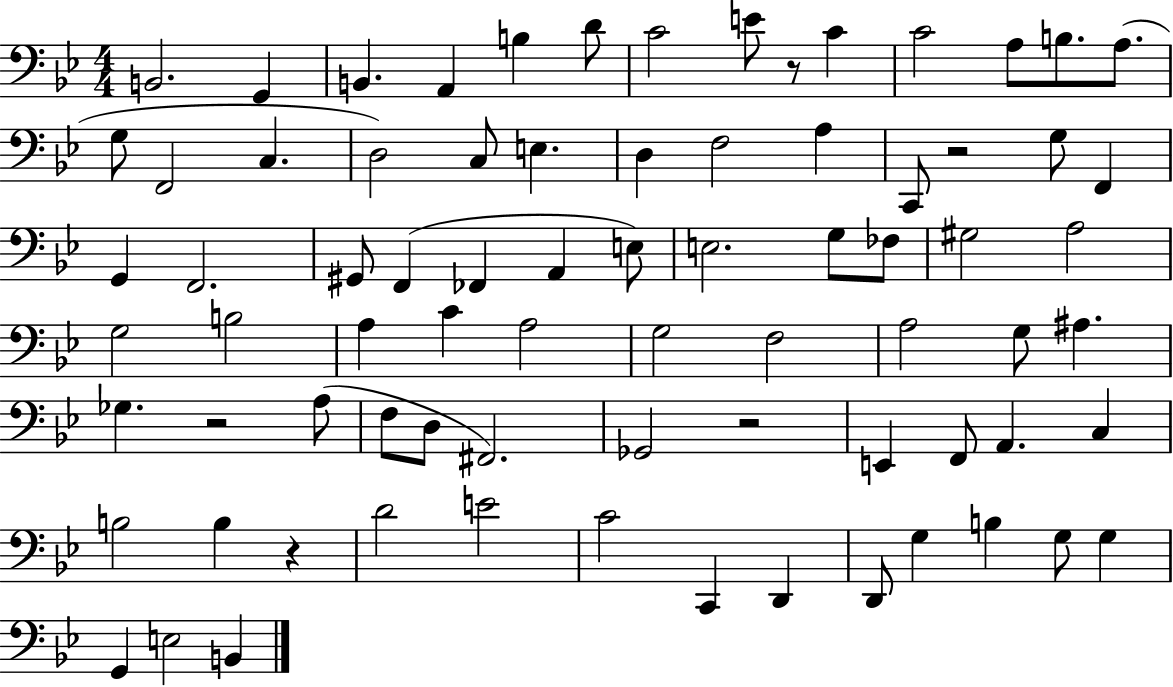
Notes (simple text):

B2/h. G2/q B2/q. A2/q B3/q D4/e C4/h E4/e R/e C4/q C4/h A3/e B3/e. A3/e. G3/e F2/h C3/q. D3/h C3/e E3/q. D3/q F3/h A3/q C2/e R/h G3/e F2/q G2/q F2/h. G#2/e F2/q Fb2/q A2/q E3/e E3/h. G3/e Fb3/e G#3/h A3/h G3/h B3/h A3/q C4/q A3/h G3/h F3/h A3/h G3/e A#3/q. Gb3/q. R/h A3/e F3/e D3/e F#2/h. Gb2/h R/h E2/q F2/e A2/q. C3/q B3/h B3/q R/q D4/h E4/h C4/h C2/q D2/q D2/e G3/q B3/q G3/e G3/q G2/q E3/h B2/q